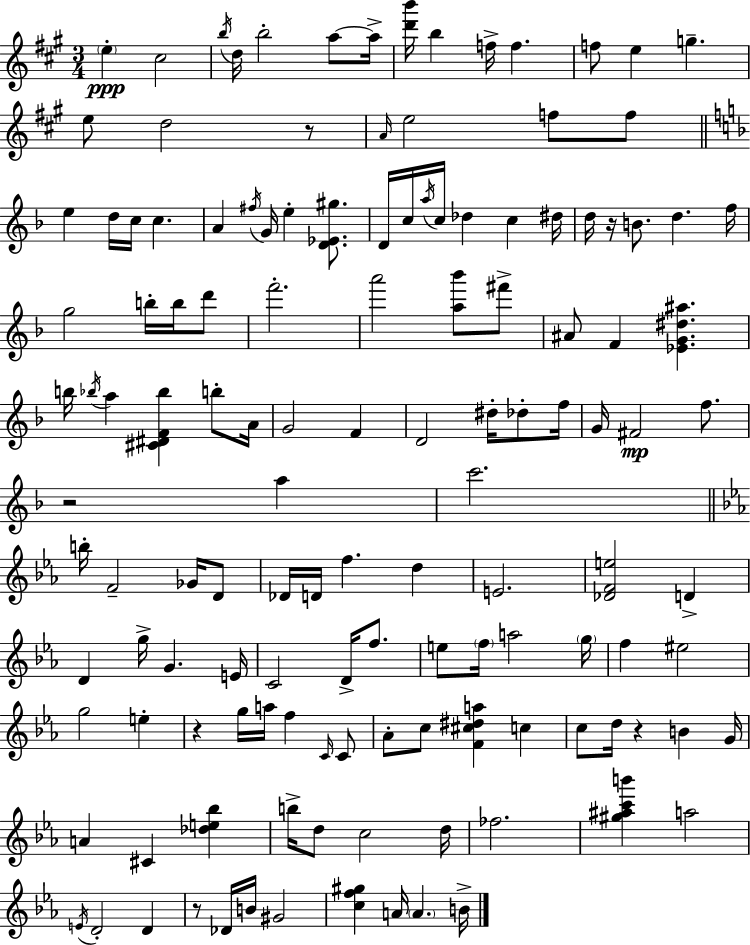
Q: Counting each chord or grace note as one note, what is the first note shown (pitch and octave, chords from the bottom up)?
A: E5